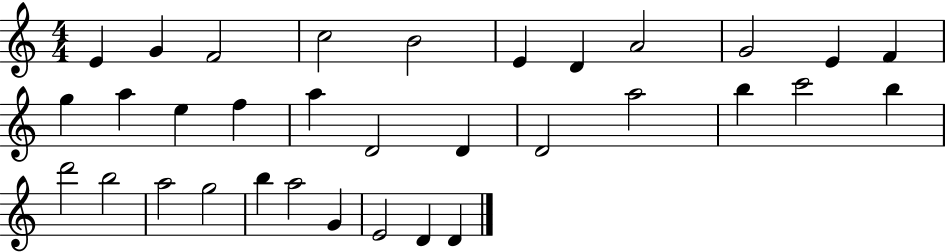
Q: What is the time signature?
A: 4/4